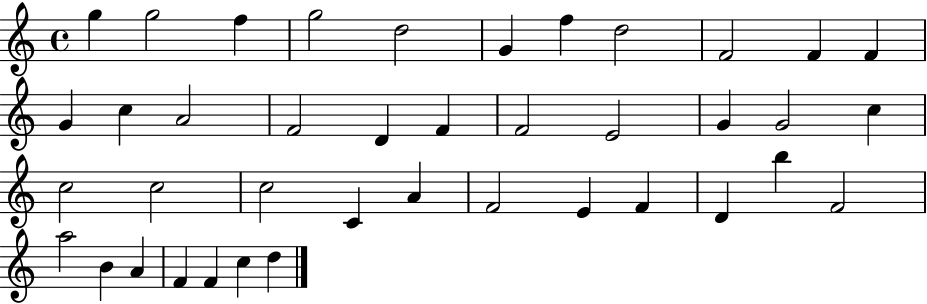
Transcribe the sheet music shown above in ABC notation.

X:1
T:
M:C
L:1/8
K:C
g2 g4 f2 | g4 d4 | G2 f2 d4 | F4 F2 F2 |
G2 c2 A4 | F4 D2 F2 | F4 E4 | G2 G4 c2 |
c4 c4 | c4 C2 A2 | F4 E2 F2 | D2 b2 F4 |
a4 B2 A2 | F2 F2 c2 d2 |]